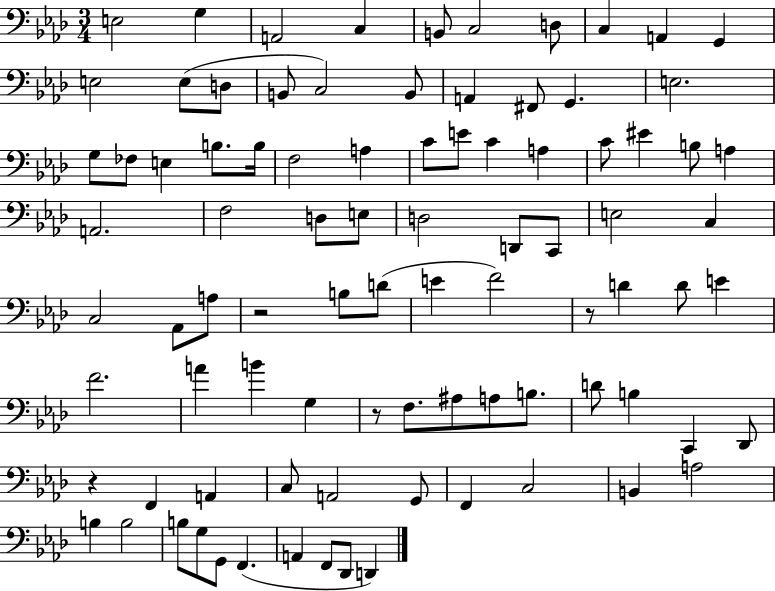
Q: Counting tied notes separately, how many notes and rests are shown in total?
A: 89